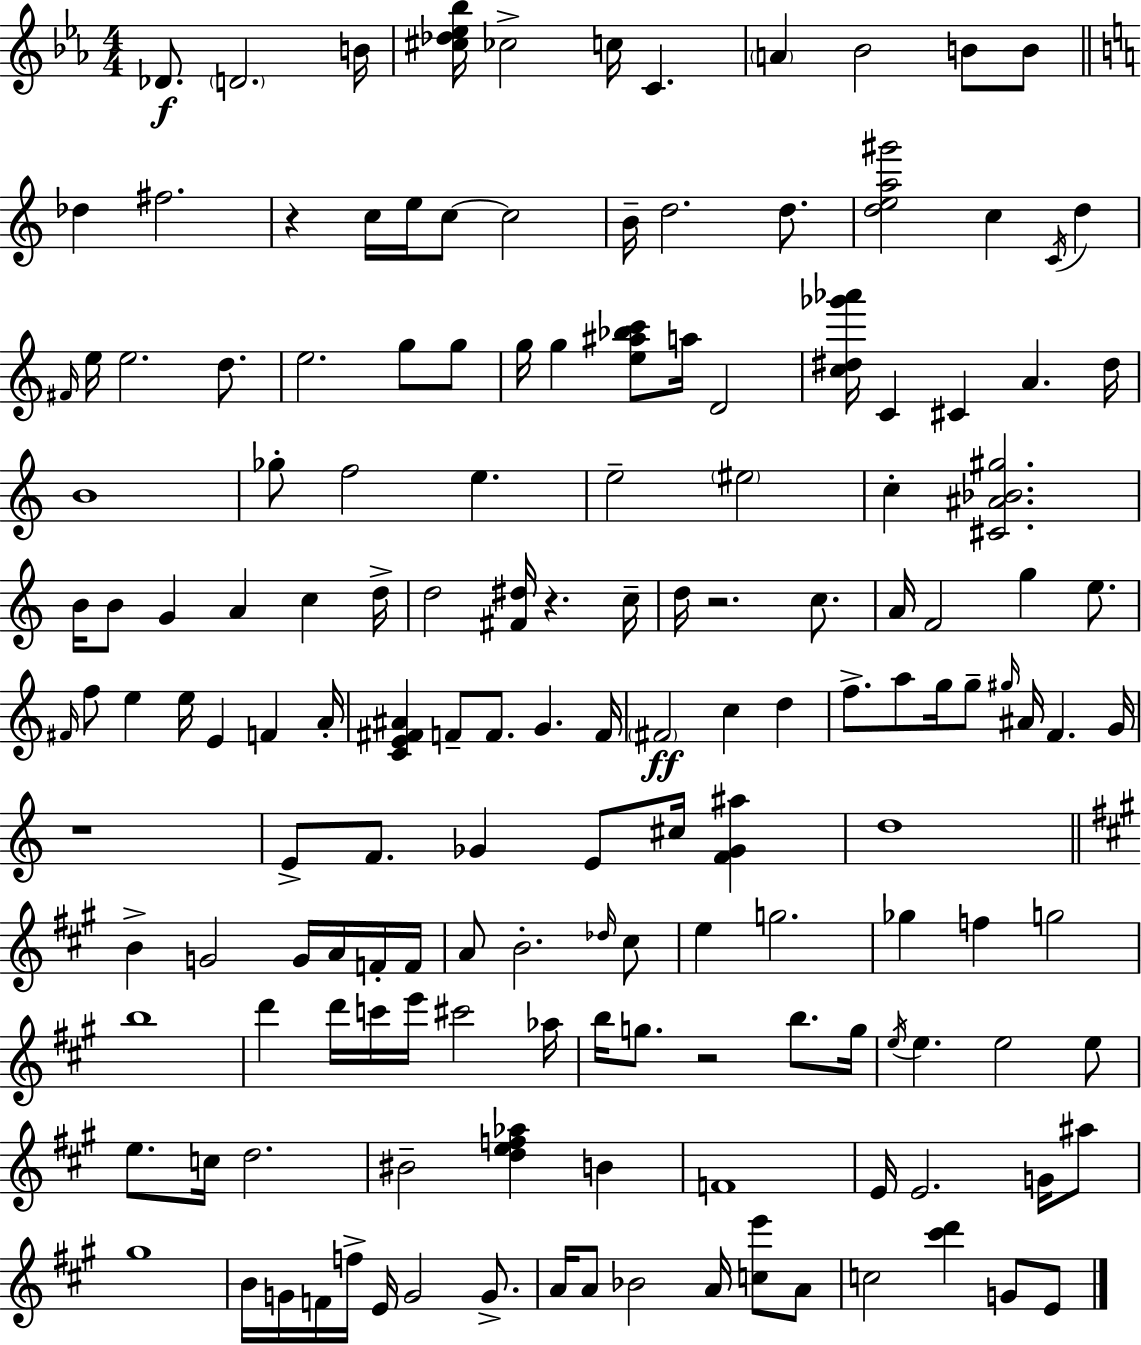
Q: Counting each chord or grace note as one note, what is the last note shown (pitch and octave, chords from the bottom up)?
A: E4